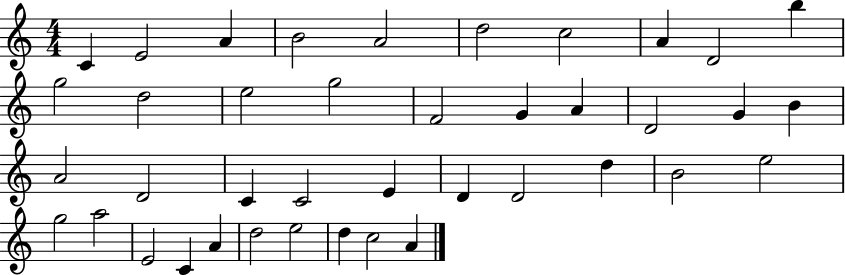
C4/q E4/h A4/q B4/h A4/h D5/h C5/h A4/q D4/h B5/q G5/h D5/h E5/h G5/h F4/h G4/q A4/q D4/h G4/q B4/q A4/h D4/h C4/q C4/h E4/q D4/q D4/h D5/q B4/h E5/h G5/h A5/h E4/h C4/q A4/q D5/h E5/h D5/q C5/h A4/q